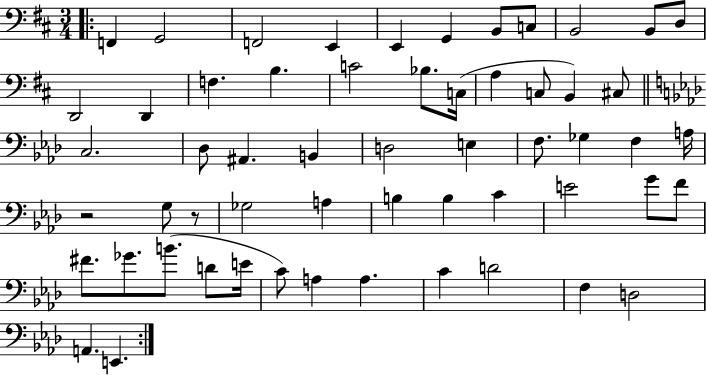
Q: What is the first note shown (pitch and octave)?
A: F2